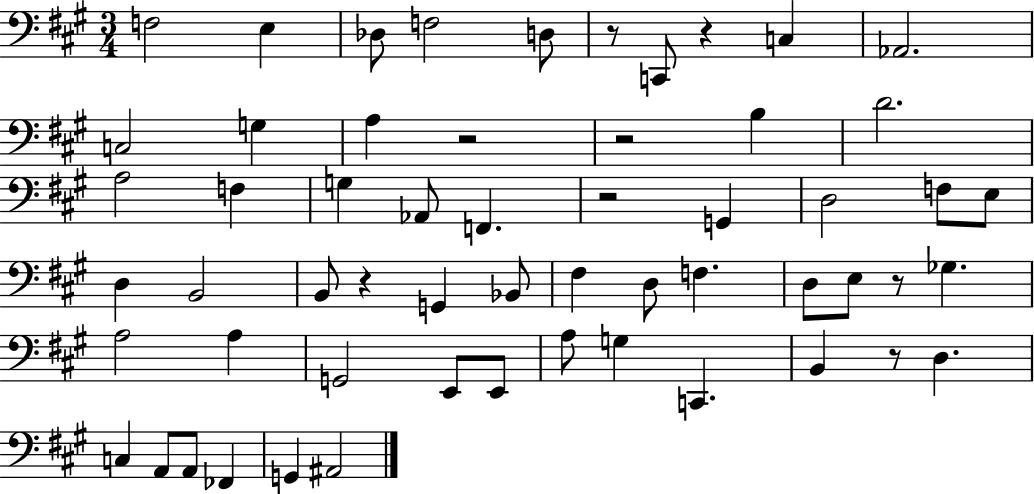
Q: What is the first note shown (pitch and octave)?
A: F3